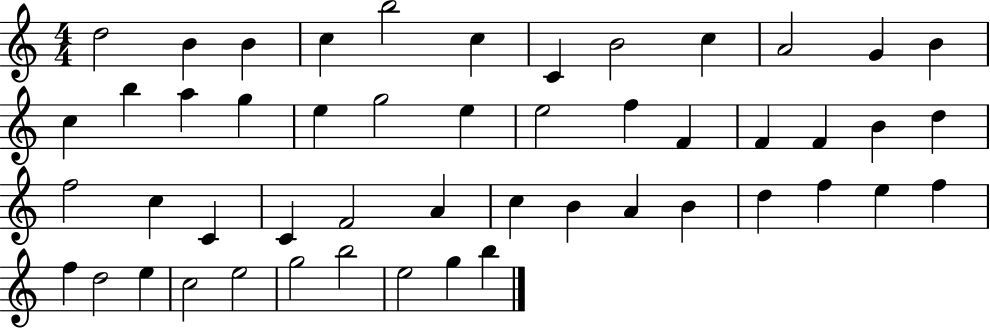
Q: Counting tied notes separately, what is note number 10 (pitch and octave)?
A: A4